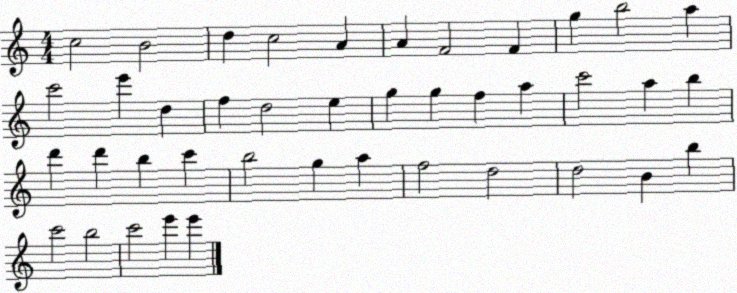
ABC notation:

X:1
T:
M:4/4
L:1/8
K:C
c4 B4 | d2 c4 A2 | A2 F4 F2 | g2 b4 a2 |
c'4 e'2 d2 | f2 d4 e2 | g2 g2 f2 a2 | c'4 a2 b2 |
d'2 d'2 b2 c'2 | b4 g2 a2 | f4 d4 | d4 B2 b2 |
c'4 b4 | c'4 e'2 e'2 |]